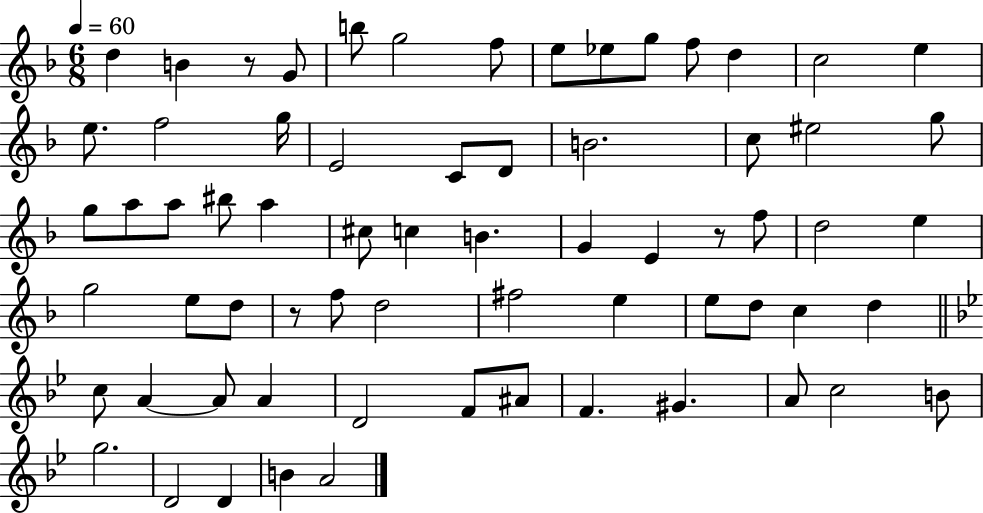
D5/q B4/q R/e G4/e B5/e G5/h F5/e E5/e Eb5/e G5/e F5/e D5/q C5/h E5/q E5/e. F5/h G5/s E4/h C4/e D4/e B4/h. C5/e E#5/h G5/e G5/e A5/e A5/e B#5/e A5/q C#5/e C5/q B4/q. G4/q E4/q R/e F5/e D5/h E5/q G5/h E5/e D5/e R/e F5/e D5/h F#5/h E5/q E5/e D5/e C5/q D5/q C5/e A4/q A4/e A4/q D4/h F4/e A#4/e F4/q. G#4/q. A4/e C5/h B4/e G5/h. D4/h D4/q B4/q A4/h